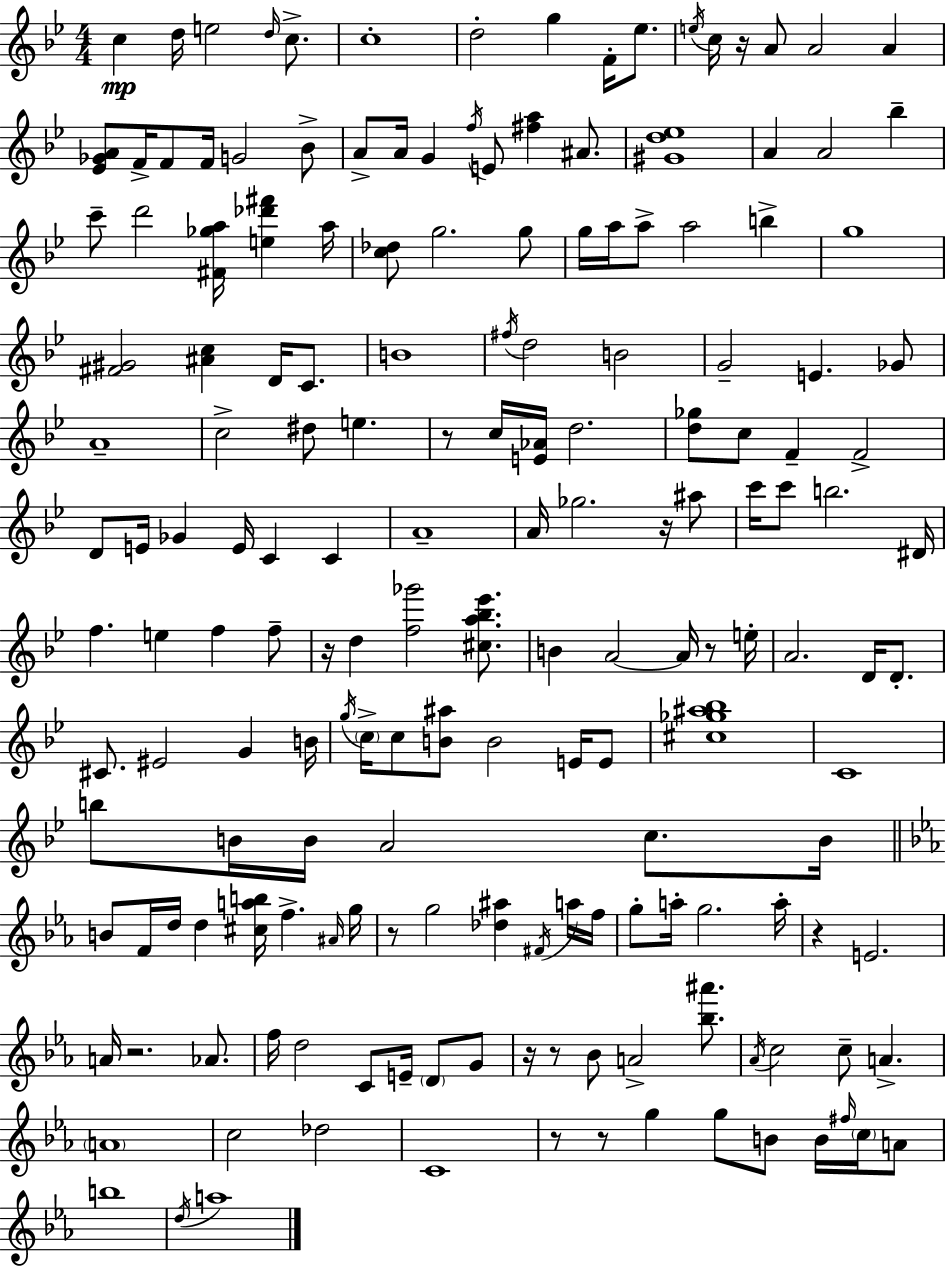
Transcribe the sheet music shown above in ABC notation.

X:1
T:
M:4/4
L:1/8
K:Bb
!mp!c2 d/2 =e4 {d/2} !accent!c3/2 | .c8 | .d4 g2 .F/2 e3/2 | {/=e/2} c/2 z/2 A A4 A2 |
[E_GA] !accent!F/2 F F/2 =G4 !accent!B | !accent!A A/2 G2 {/f/2} =E [^fa]2 ^A3/2 | [^Gde]8 | A2 A4 !tenuto!b2 |
!tenuto!c' d'4 [^F_ga]/2 [=e_d'^f']2 a/2 | [c_d] g6 g | g/2 a/2 !accent!a a4 !accent!=b2 | g8 |
[^F^G]4 [^Ac]2 D/2 C3/2 | =B8 | {/^f/2} d4 =B4 | !tenuto!G4 =E3 _G |
!tenuto!A8 | !accent!c4 ^d =e3 | z c/2 [=E_A]/2 d6 | [d_g] c !tenuto!F2 !accent!F4 |
D =E/2 _G2 =E/2 C2 C2 | !tenuto!A8 | A/2 _g6 z/2 ^a | c'/2 c' =b6 ^D/2 |
f3 =e2 f2 !tenuto!f | z/2 d2 [f_g']4 [^cabe']3/2 | =B2 A4- A/2 z .=e/2 | A6 D/2 .D3/2 |
^C3/2 ^E4 G2 =B/2 | {/g/2} !accent!c/2 c [=B^a] =B4 =E/2 =E | [^c_g^ab]8 | C8 |
=b =B/2 =B/2 A4 c3/2 =B/2 ||
K:Eb
=B F/2 d/2 d2 [^c=a=b]/2 !accent!f3 {^A/2} g/2 | z g4 [_d^a]2 {/^F/2} =a/2 =f/2 | .g .=a/2 g6 .=a/2 | z2 =E6 |
=A/2 z6 _A3/2 | f/2 d4 C !tenuto!=E/2 D G | z/2 z B !accent!=A4 [b^a']3/2 | {/A/2} c4 !tenuto!c !accent!=A3 |
=A8 | c4 _d4 | C8 | z z g2 g =B =B/2 {^f/2} c/2 =A |
=b8 | {/d/2} =a8 |]